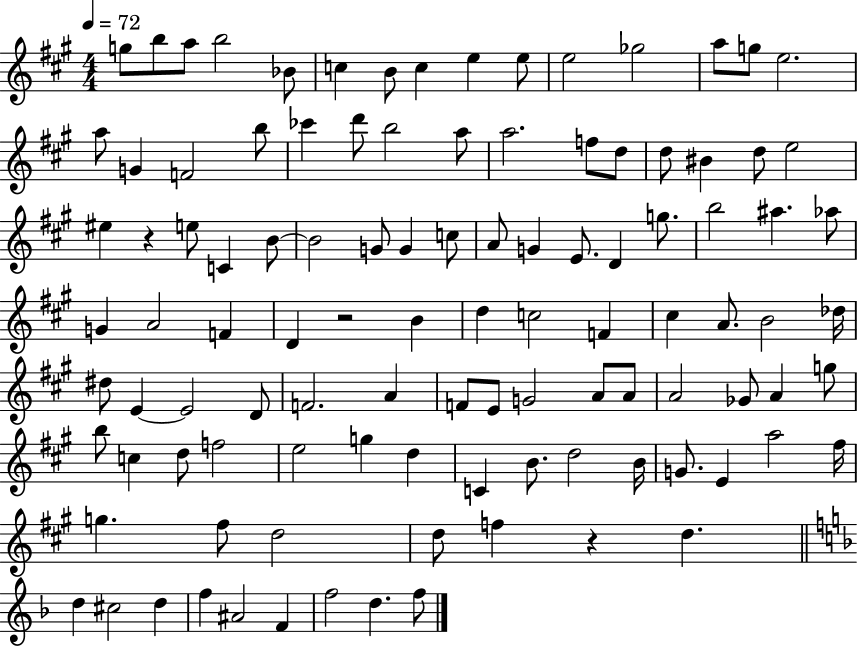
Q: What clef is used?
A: treble